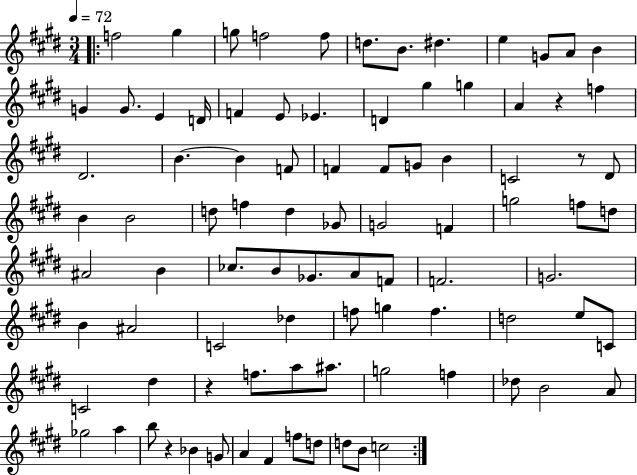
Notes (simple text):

F5/h G#5/q G5/e F5/h F5/e D5/e. B4/e. D#5/q. E5/q G4/e A4/e B4/q G4/q G4/e. E4/q D4/s F4/q E4/e Eb4/q. D4/q G#5/q G5/q A4/q R/q F5/q D#4/h. B4/q. B4/q F4/e F4/q F4/e G4/e B4/q C4/h R/e D#4/e B4/q B4/h D5/e F5/q D5/q Gb4/e G4/h F4/q G5/h F5/e D5/e A#4/h B4/q Cb5/e. B4/e Gb4/e. A4/e F4/e F4/h. G4/h. B4/q A#4/h C4/h Db5/q F5/e G5/q F5/q. D5/h E5/e C4/e C4/h D#5/q R/q F5/e. A5/e A#5/e. G5/h F5/q Db5/e B4/h A4/e Gb5/h A5/q B5/e R/q Bb4/q G4/e A4/q F#4/q F5/e D5/e D5/e B4/e C5/h